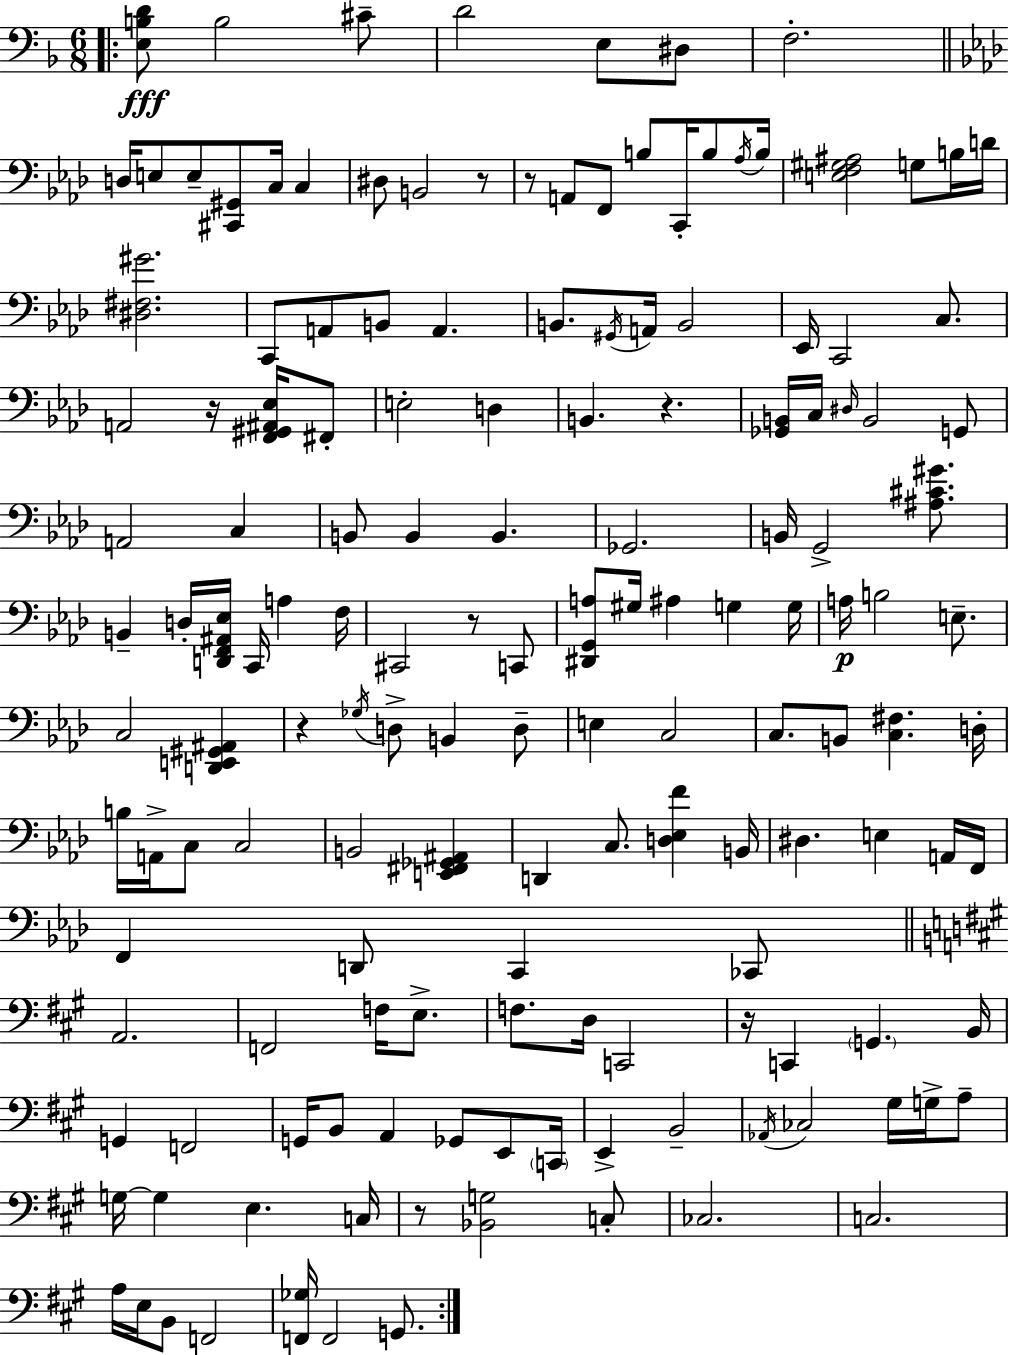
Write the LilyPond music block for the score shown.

{
  \clef bass
  \numericTimeSignature
  \time 6/8
  \key f \major
  \repeat volta 2 { \bar ".|:" <e b d'>8\fff b2 cis'8-- | d'2 e8 dis8 | f2.-. | \bar "||" \break \key aes \major d16 e8 e8-- <cis, gis,>8 c16 c4 | dis8 b,2 r8 | r8 a,8 f,8 b8 c,16-. b8 \acciaccatura { aes16 } b16 | <e f gis ais>2 g8 b16 d'16 | \break <dis fis gis'>2. | c,8 a,8 b,8 a,4. | b,8. \acciaccatura { gis,16 } a,16 b,2 | ees,16 c,2 c8. | \break a,2 r16 <f, gis, ais, ees>16 fis,8-. | e2-. d4 | b,4. r4. | <ges, b,>16 c16 \grace { dis16 } b,2 g,8 | \break a,2 c4 | b,8 b,4 b,4. | ges,2. | b,16 g,2-> <ais cis' gis'>8. | \break b,4-- d16-. <d, f, ais, ees>16 c,16 a4 f16 | cis,2 r8 c,8 | <dis, g, a>8 gis16 ais4 g4 g16 | a16\p b2 e8.-- | \break c2 <d, e, gis, ais,>4 | r4 \acciaccatura { ges16 } d8-> b,4 d8-- | e4 c2 | c8. b,8 <c fis>4. d16-. | \break b16 a,16-> c8 c2 | b,2 <e, fis, ges, ais,>4 | d,4 c8. <d ees f'>4 b,16 | dis4. e4 a,16 f,16 | \break f,4 d,8 c,4 ces,8 | \bar "||" \break \key a \major a,2. | f,2 f16 e8.-> | f8. d16 c,2 | r16 c,4 \parenthesize g,4. b,16 | \break g,4 f,2 | g,16 b,8 a,4 ges,8 e,8 \parenthesize c,16 | e,4-> b,2-- | \acciaccatura { aes,16 } ces2 gis16 g16-> a8-- | \break g16~ g4 e4. c16 | r8 <bes, g>2 c8-. | ces2. | c2. | \break a16 e16 b,8 f,2 | <f, ges>16 f,2 g,8. | }
}